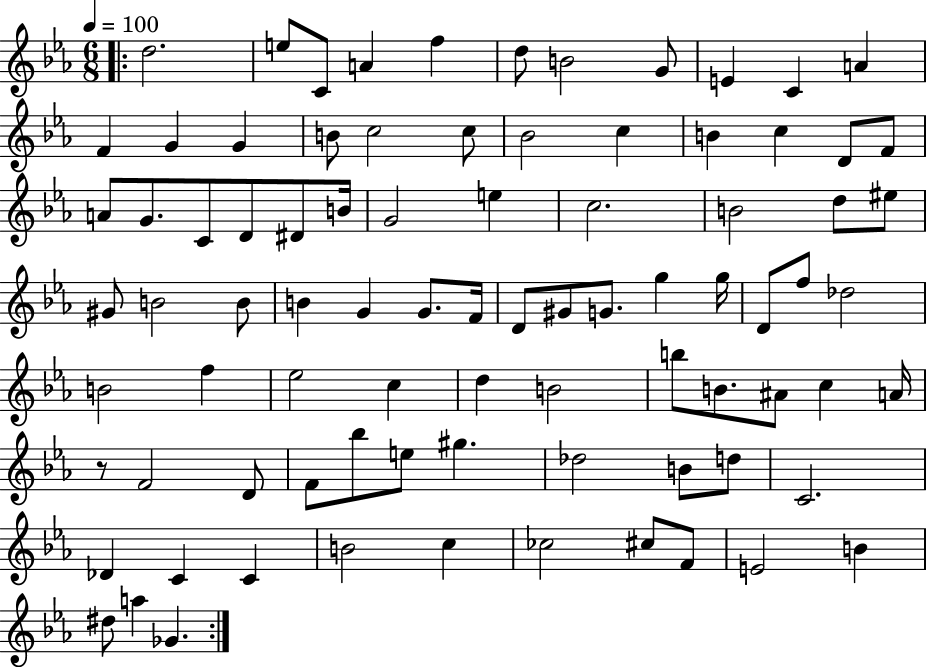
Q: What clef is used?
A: treble